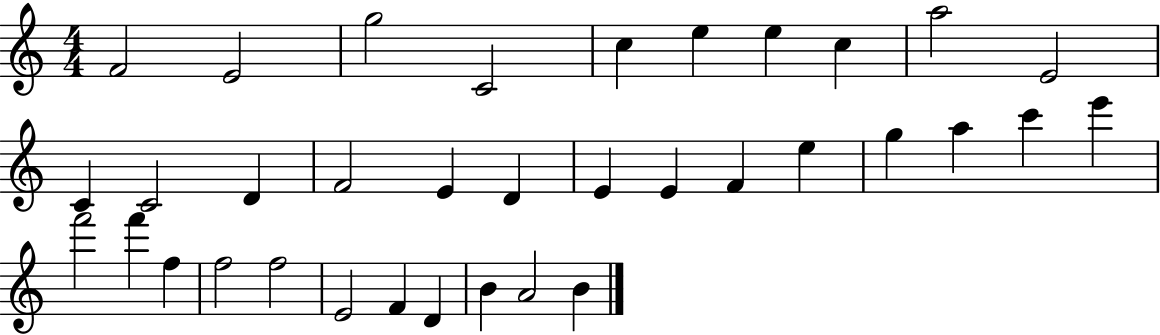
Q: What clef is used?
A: treble